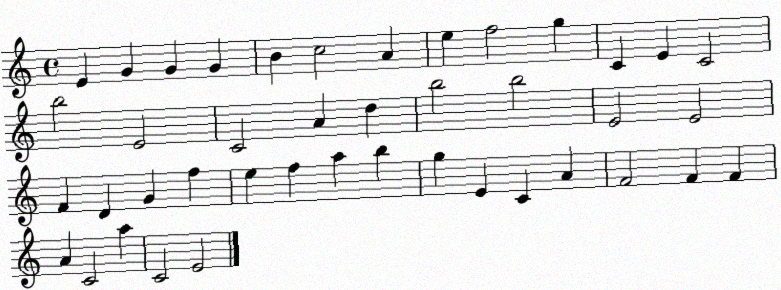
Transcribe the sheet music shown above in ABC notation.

X:1
T:
M:C
L:1/8
K:C
E2 G2 G2 G2 | B2 c4 A2 | e2 f4 g2 | C2 E2 C4 |
b4 E4 | C4 A2 d2 | b4 b4 | E4 E4 |
F2 D2 G2 f2 | e2 f2 a2 b2 | g2 E2 C2 A2 | F4 F2 F2 |
A2 C4 a2 | C4 E4 |]